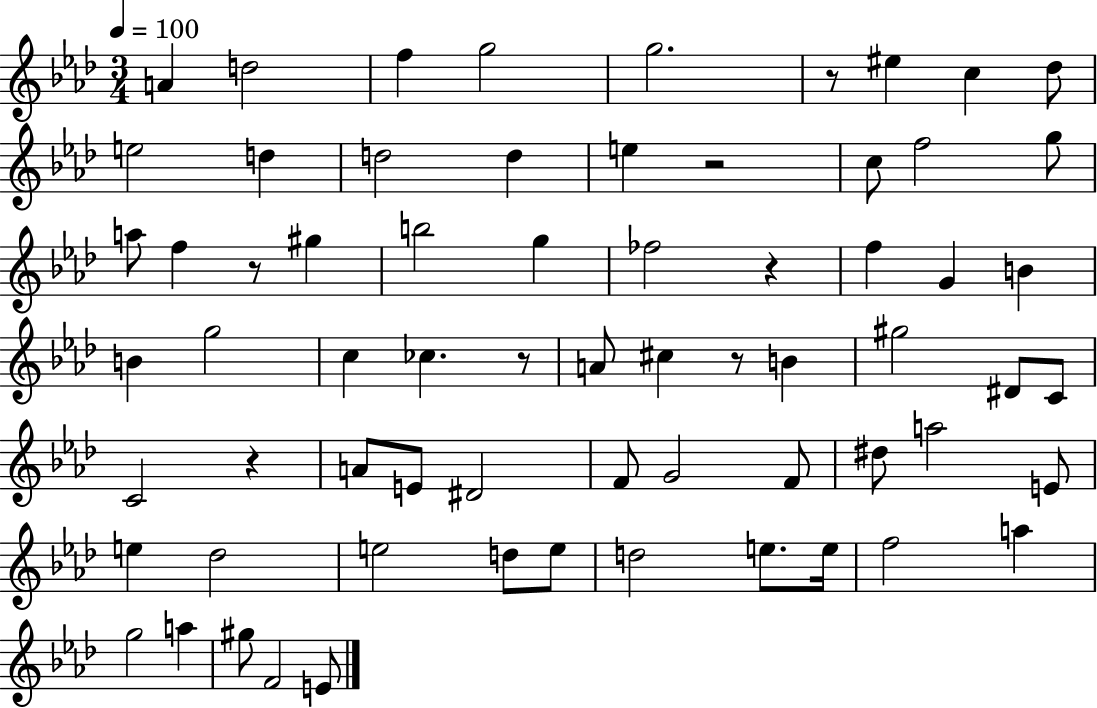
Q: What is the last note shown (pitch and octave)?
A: E4